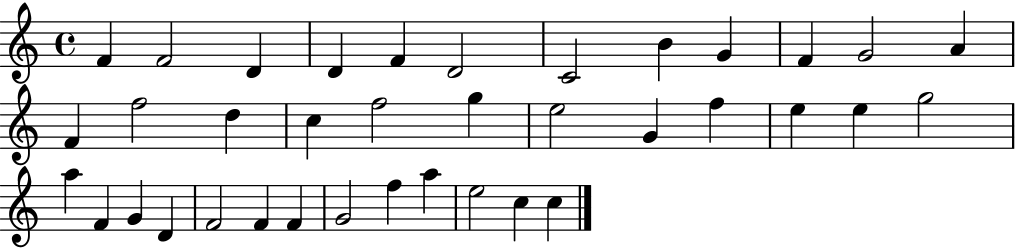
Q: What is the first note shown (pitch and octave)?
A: F4